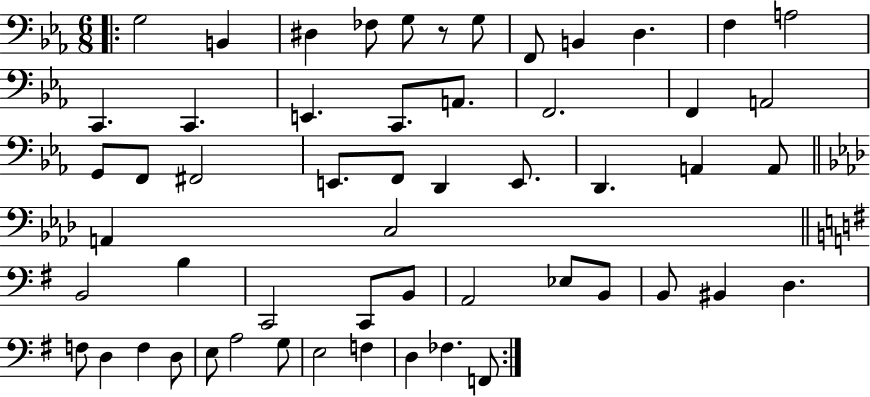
{
  \clef bass
  \numericTimeSignature
  \time 6/8
  \key ees \major
  \repeat volta 2 { \bar ".|:" g2 b,4 | dis4 fes8 g8 r8 g8 | f,8 b,4 d4. | f4 a2 | \break c,4. c,4. | e,4. c,8. a,8. | f,2. | f,4 a,2 | \break g,8 f,8 fis,2 | e,8. f,8 d,4 e,8. | d,4. a,4 a,8 | \bar "||" \break \key aes \major a,4 c2 | \bar "||" \break \key g \major b,2 b4 | c,2 c,8 b,8 | a,2 ees8 b,8 | b,8 bis,4 d4. | \break f8 d4 f4 d8 | e8 a2 g8 | e2 f4 | d4 fes4. f,8 | \break }
}